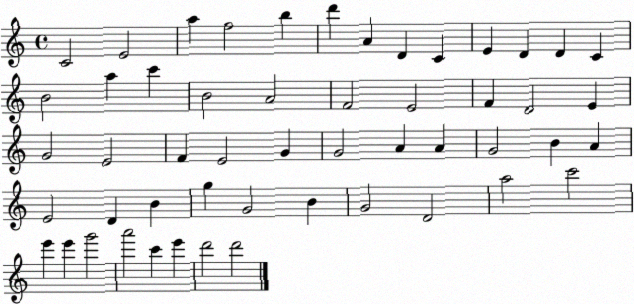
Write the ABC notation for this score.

X:1
T:
M:C
L:1/8
K:C
C4 E4 | a2 f4 b2 | d'2 A2 D2 C2 | E2 D2 D2 C2 |
B4 a2 c'2 | B4 A4 | F4 E4 | F2 D4 E2 |
G4 E4 | F2 E4 G2 | G4 A2 A2 | G4 B2 A2 |
E4 D2 B2 | g2 G4 B2 | G4 D4 | a4 c'4 |
e'2 e'2 g'4 | a'4 c'2 e'2 | d'4 d'4 |]